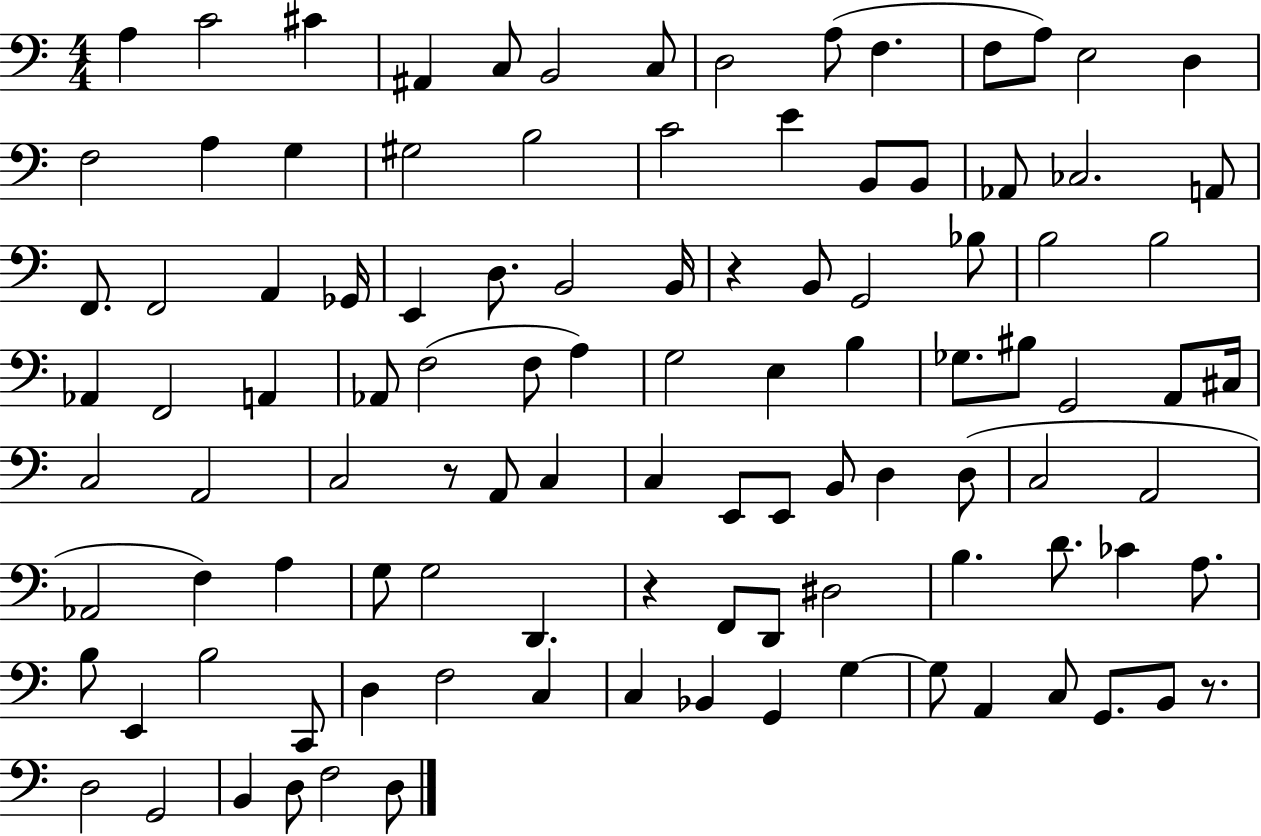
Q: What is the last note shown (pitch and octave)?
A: D3